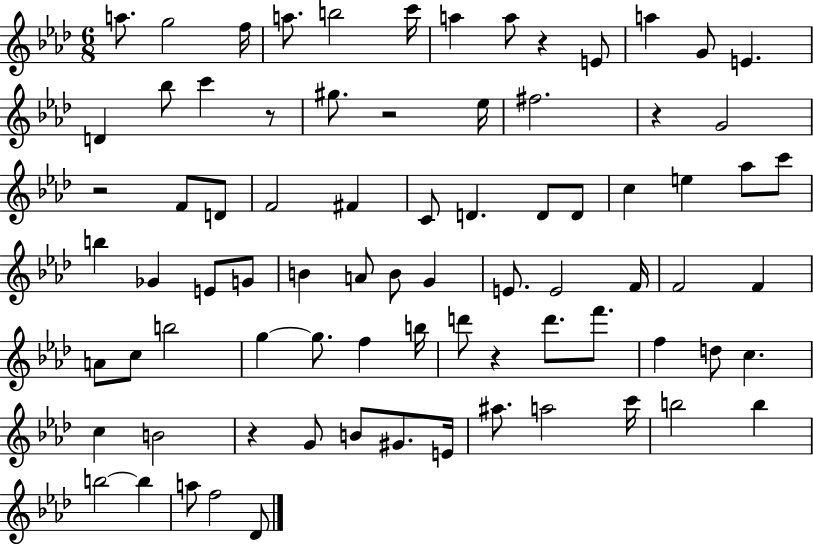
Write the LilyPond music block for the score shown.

{
  \clef treble
  \numericTimeSignature
  \time 6/8
  \key aes \major
  a''8. g''2 f''16 | a''8. b''2 c'''16 | a''4 a''8 r4 e'8 | a''4 g'8 e'4. | \break d'4 bes''8 c'''4 r8 | gis''8. r2 ees''16 | fis''2. | r4 g'2 | \break r2 f'8 d'8 | f'2 fis'4 | c'8 d'4. d'8 d'8 | c''4 e''4 aes''8 c'''8 | \break b''4 ges'4 e'8 g'8 | b'4 a'8 b'8 g'4 | e'8. e'2 f'16 | f'2 f'4 | \break a'8 c''8 b''2 | g''4~ g''8. f''4 b''16 | d'''8 r4 d'''8. f'''8. | f''4 d''8 c''4. | \break c''4 b'2 | r4 g'8 b'8 gis'8. e'16 | ais''8. a''2 c'''16 | b''2 b''4 | \break b''2~ b''4 | a''8 f''2 des'8 | \bar "|."
}